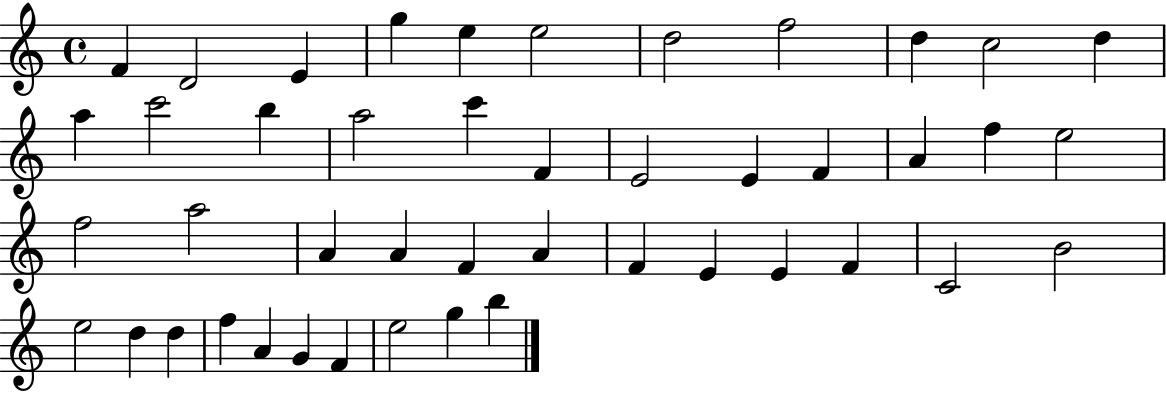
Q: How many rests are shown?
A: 0